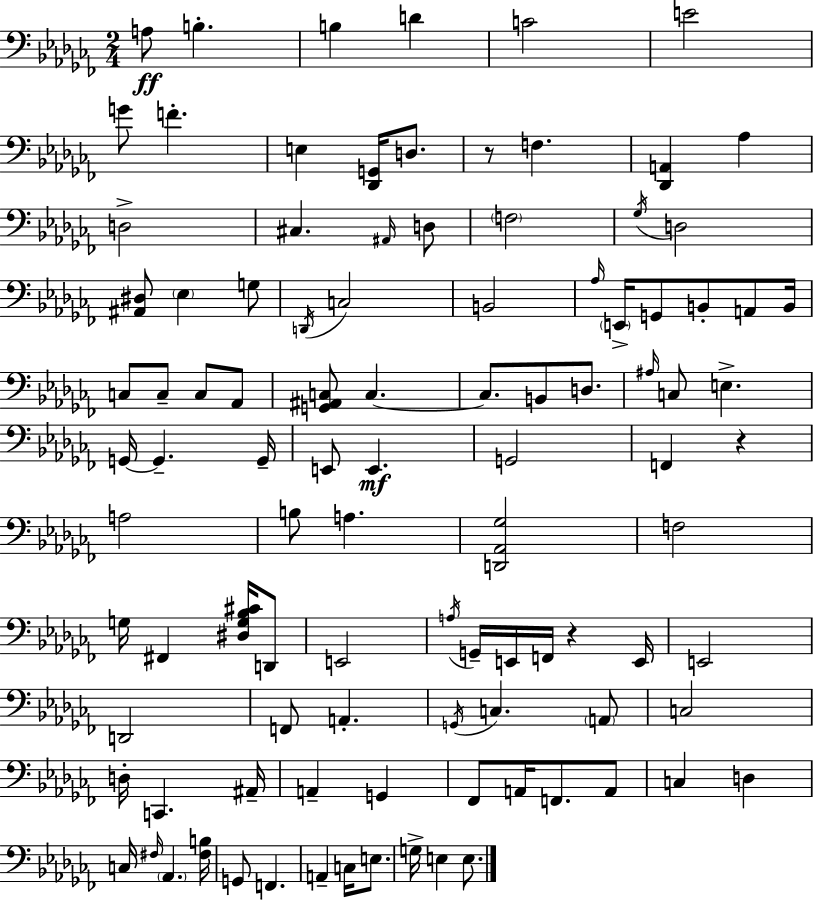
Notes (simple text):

A3/e B3/q. B3/q D4/q C4/h E4/h G4/e F4/q. E3/q [Db2,G2]/s D3/e. R/e F3/q. [Db2,A2]/q Ab3/q D3/h C#3/q. {A#2/s} D3/e F3/h {Gb3/s} D3/h [A#2,D#3]/e Eb3/q G3/e {D2/s} C3/h B2/h {Ab3/s} E2/s G2/e B2/e A2/e B2/s C3/e C3/e C3/e Ab2/e [G2,A#2,C3]/e C3/q. C3/e. B2/e D3/e. {A#3/s} C3/e E3/q. G2/s G2/q. G2/s E2/e E2/q. G2/h F2/q R/q A3/h B3/e A3/q. [D2,Ab2,Gb3]/h F3/h G3/s F#2/q [D#3,G3,Bb3,C#4]/s D2/e E2/h {A3/s} G2/s E2/s F2/s R/q E2/s E2/h D2/h F2/e A2/q. {G2/s} C3/q. A2/e C3/h D3/s C2/q. A#2/s A2/q G2/q Fb2/e A2/s F2/e. A2/e C3/q D3/q C3/s {F#3/s} Ab2/q. [F#3,B3]/s G2/e F2/q. A2/q C3/s E3/e. G3/s E3/q E3/e.